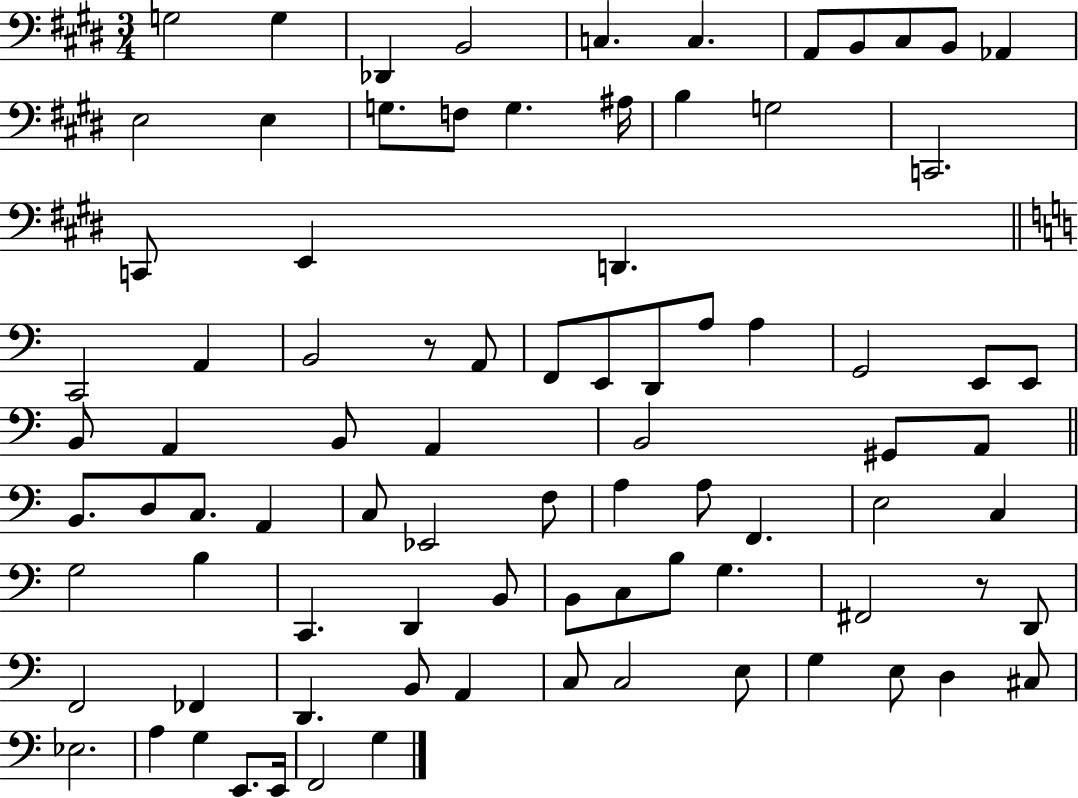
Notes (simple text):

G3/h G3/q Db2/q B2/h C3/q. C3/q. A2/e B2/e C#3/e B2/e Ab2/q E3/h E3/q G3/e. F3/e G3/q. A#3/s B3/q G3/h C2/h. C2/e E2/q D2/q. C2/h A2/q B2/h R/e A2/e F2/e E2/e D2/e A3/e A3/q G2/h E2/e E2/e B2/e A2/q B2/e A2/q B2/h G#2/e A2/e B2/e. D3/e C3/e. A2/q C3/e Eb2/h F3/e A3/q A3/e F2/q. E3/h C3/q G3/h B3/q C2/q. D2/q B2/e B2/e C3/e B3/e G3/q. F#2/h R/e D2/e F2/h Fb2/q D2/q. B2/e A2/q C3/e C3/h E3/e G3/q E3/e D3/q C#3/e Eb3/h. A3/q G3/q E2/e. E2/s F2/h G3/q